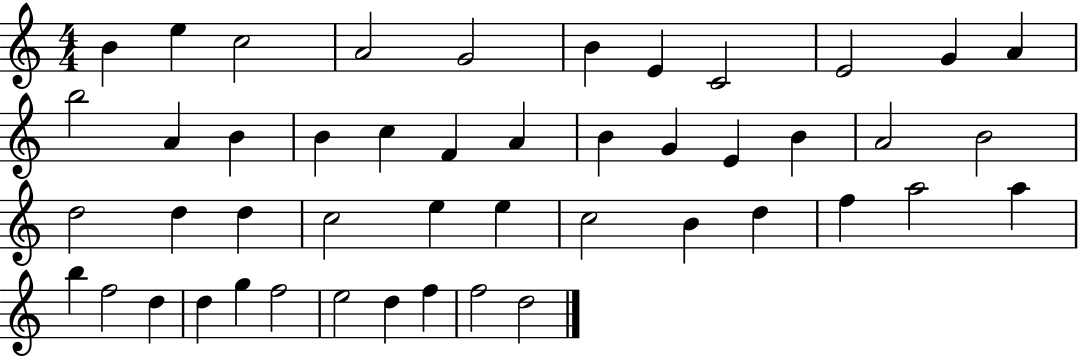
{
  \clef treble
  \numericTimeSignature
  \time 4/4
  \key c \major
  b'4 e''4 c''2 | a'2 g'2 | b'4 e'4 c'2 | e'2 g'4 a'4 | \break b''2 a'4 b'4 | b'4 c''4 f'4 a'4 | b'4 g'4 e'4 b'4 | a'2 b'2 | \break d''2 d''4 d''4 | c''2 e''4 e''4 | c''2 b'4 d''4 | f''4 a''2 a''4 | \break b''4 f''2 d''4 | d''4 g''4 f''2 | e''2 d''4 f''4 | f''2 d''2 | \break \bar "|."
}